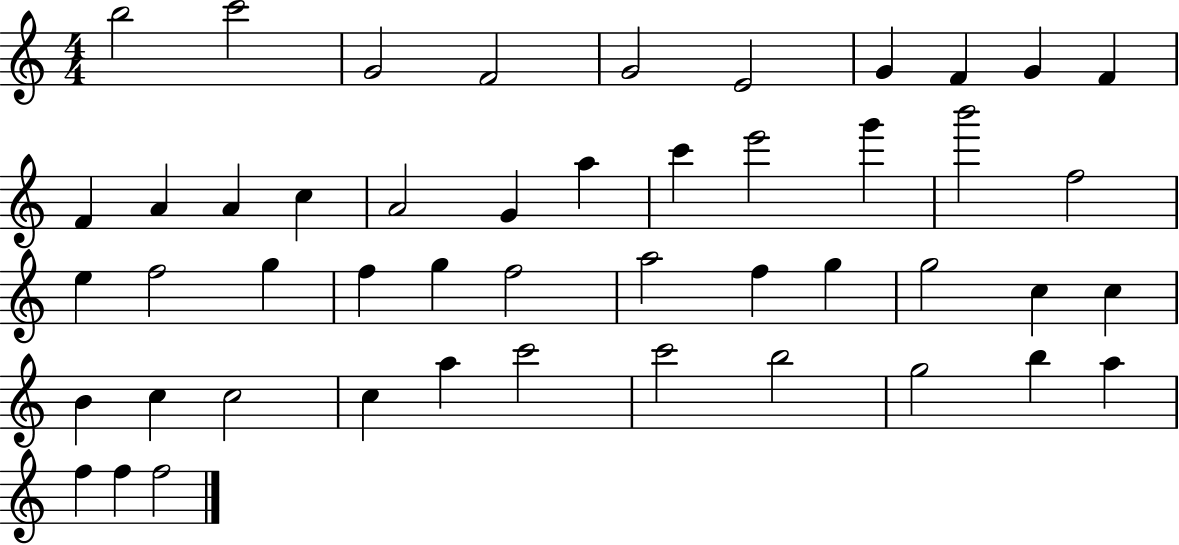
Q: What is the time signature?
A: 4/4